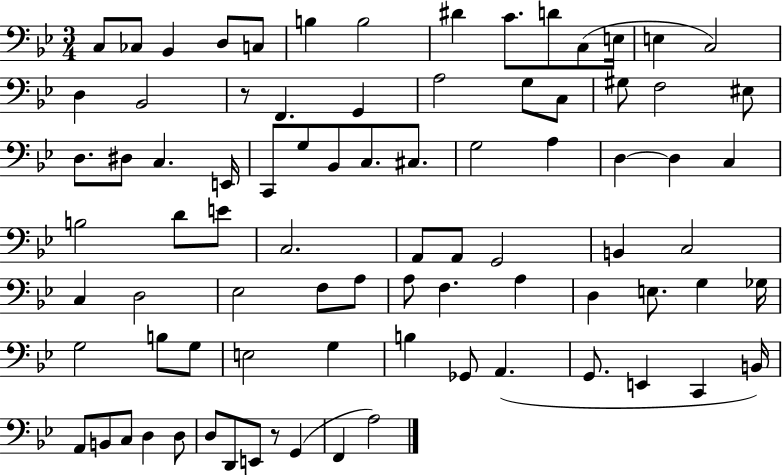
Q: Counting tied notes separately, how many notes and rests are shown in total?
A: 84